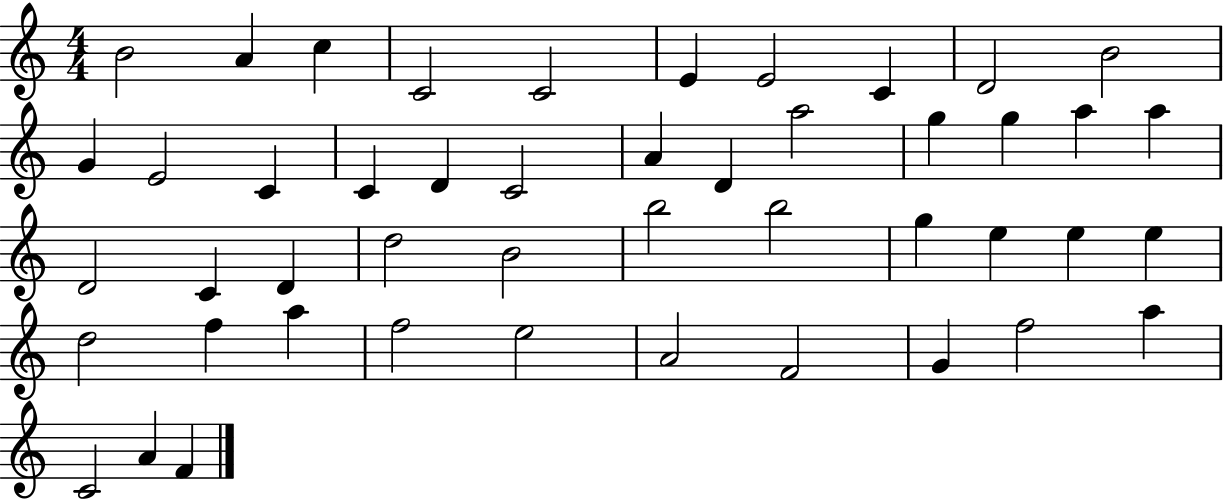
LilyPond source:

{
  \clef treble
  \numericTimeSignature
  \time 4/4
  \key c \major
  b'2 a'4 c''4 | c'2 c'2 | e'4 e'2 c'4 | d'2 b'2 | \break g'4 e'2 c'4 | c'4 d'4 c'2 | a'4 d'4 a''2 | g''4 g''4 a''4 a''4 | \break d'2 c'4 d'4 | d''2 b'2 | b''2 b''2 | g''4 e''4 e''4 e''4 | \break d''2 f''4 a''4 | f''2 e''2 | a'2 f'2 | g'4 f''2 a''4 | \break c'2 a'4 f'4 | \bar "|."
}